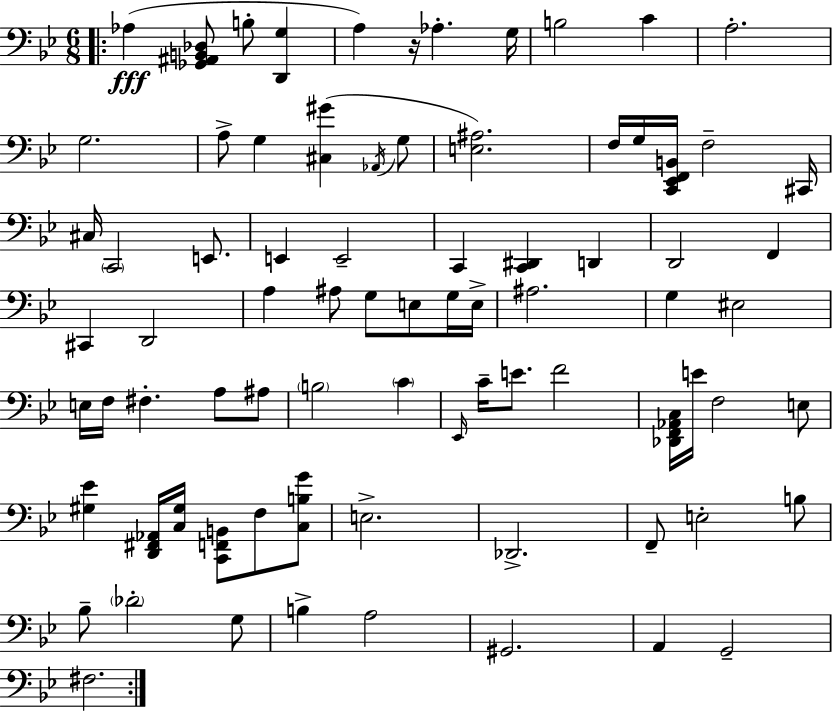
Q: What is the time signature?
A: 6/8